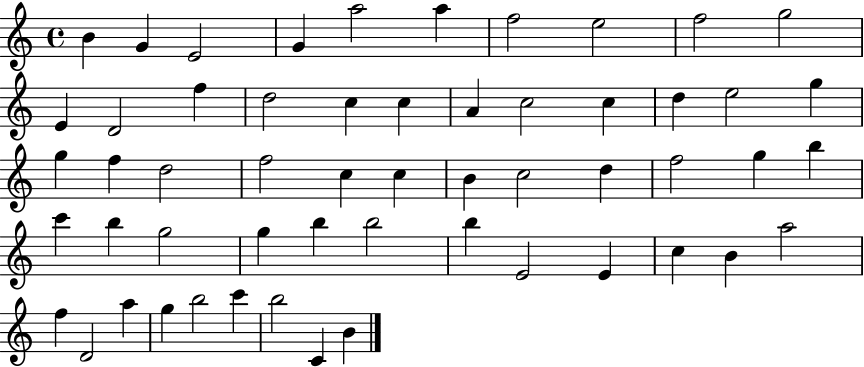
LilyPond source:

{
  \clef treble
  \time 4/4
  \defaultTimeSignature
  \key c \major
  b'4 g'4 e'2 | g'4 a''2 a''4 | f''2 e''2 | f''2 g''2 | \break e'4 d'2 f''4 | d''2 c''4 c''4 | a'4 c''2 c''4 | d''4 e''2 g''4 | \break g''4 f''4 d''2 | f''2 c''4 c''4 | b'4 c''2 d''4 | f''2 g''4 b''4 | \break c'''4 b''4 g''2 | g''4 b''4 b''2 | b''4 e'2 e'4 | c''4 b'4 a''2 | \break f''4 d'2 a''4 | g''4 b''2 c'''4 | b''2 c'4 b'4 | \bar "|."
}